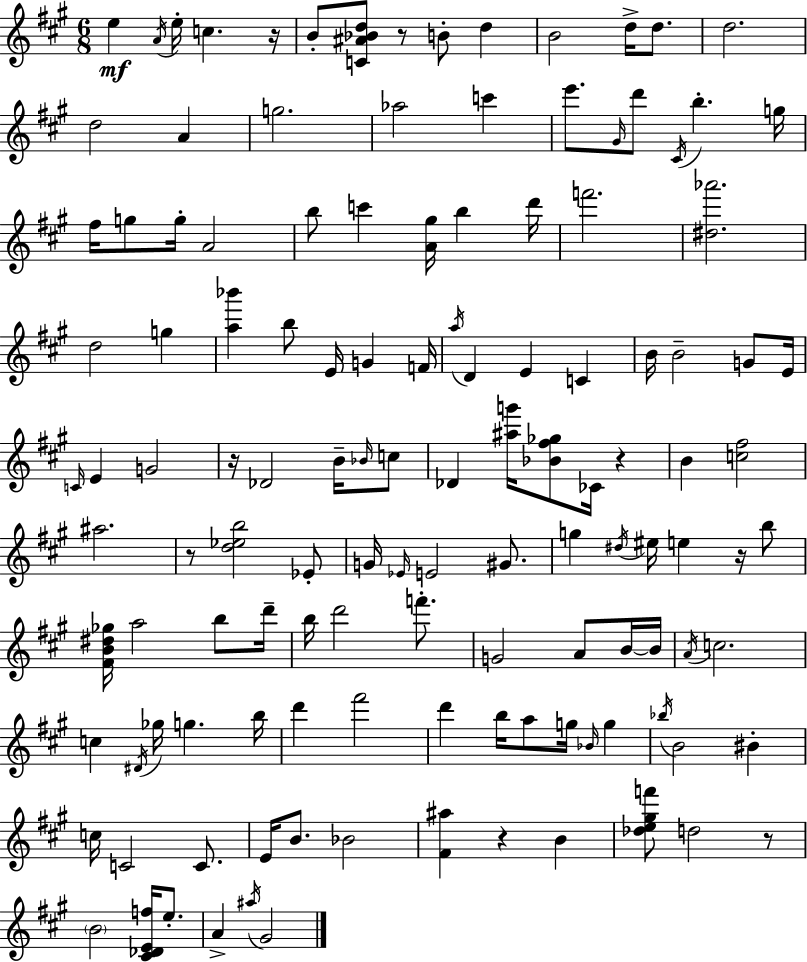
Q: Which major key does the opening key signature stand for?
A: A major